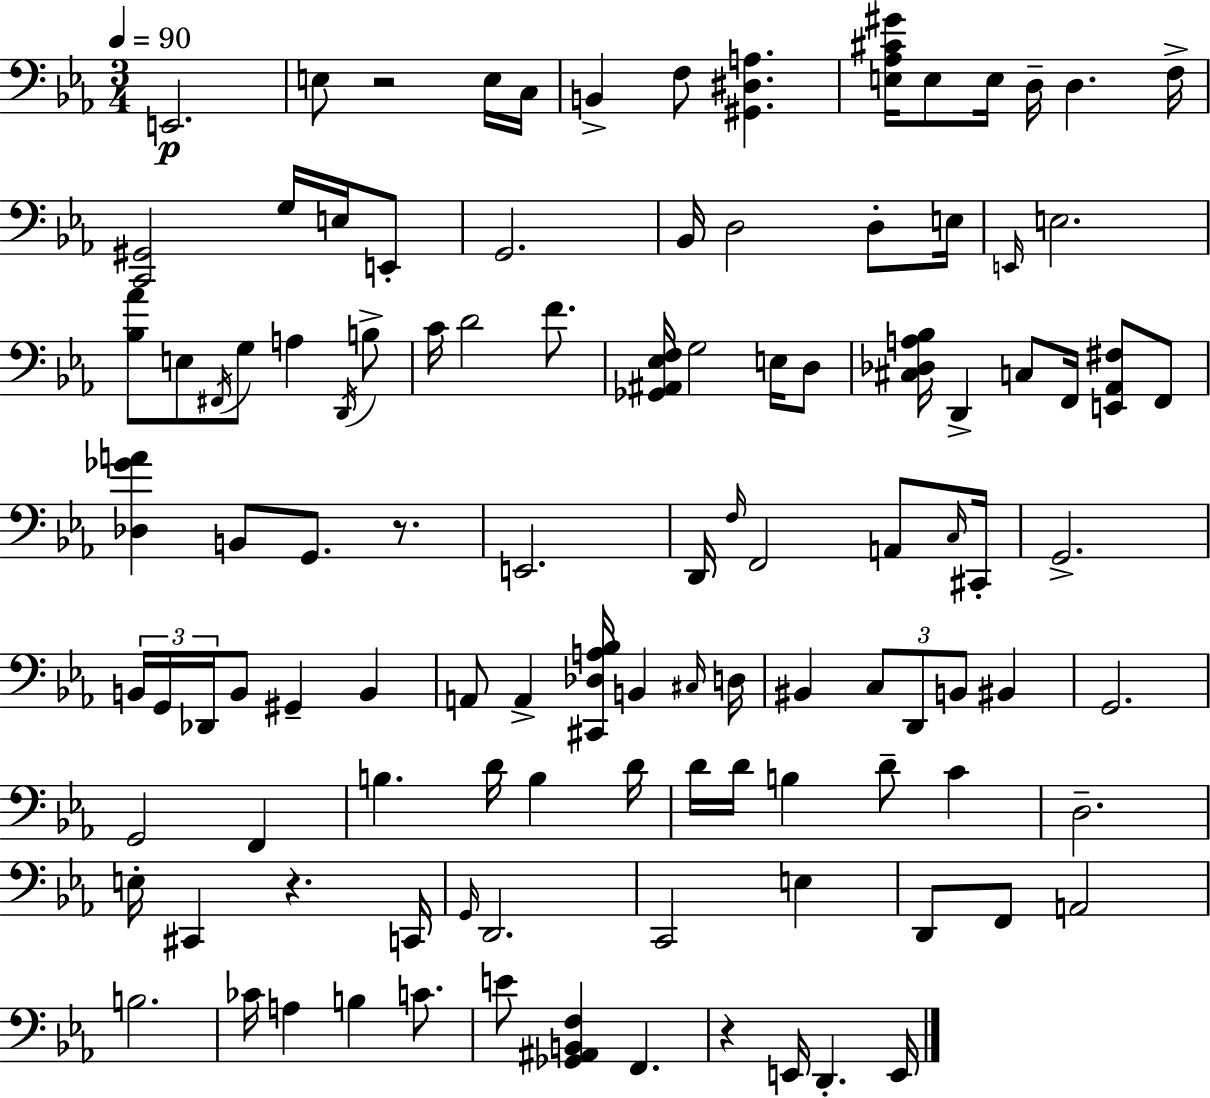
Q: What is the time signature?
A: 3/4